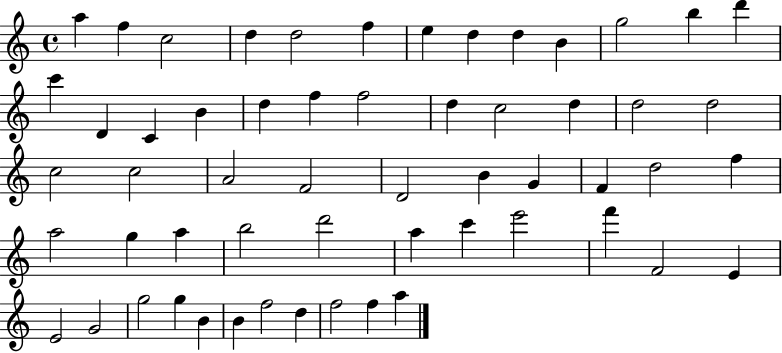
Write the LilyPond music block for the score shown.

{
  \clef treble
  \time 4/4
  \defaultTimeSignature
  \key c \major
  a''4 f''4 c''2 | d''4 d''2 f''4 | e''4 d''4 d''4 b'4 | g''2 b''4 d'''4 | \break c'''4 d'4 c'4 b'4 | d''4 f''4 f''2 | d''4 c''2 d''4 | d''2 d''2 | \break c''2 c''2 | a'2 f'2 | d'2 b'4 g'4 | f'4 d''2 f''4 | \break a''2 g''4 a''4 | b''2 d'''2 | a''4 c'''4 e'''2 | f'''4 f'2 e'4 | \break e'2 g'2 | g''2 g''4 b'4 | b'4 f''2 d''4 | f''2 f''4 a''4 | \break \bar "|."
}